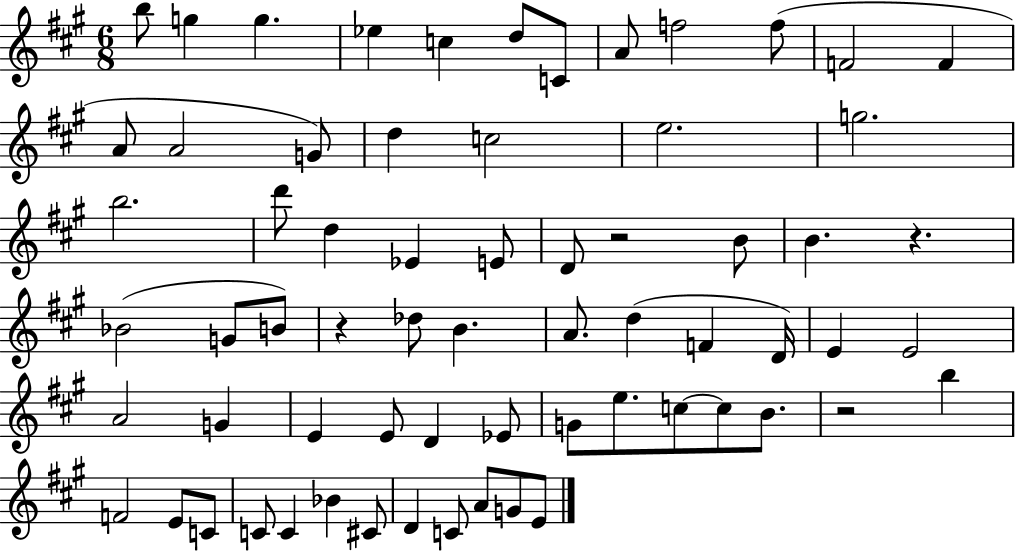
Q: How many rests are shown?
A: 4